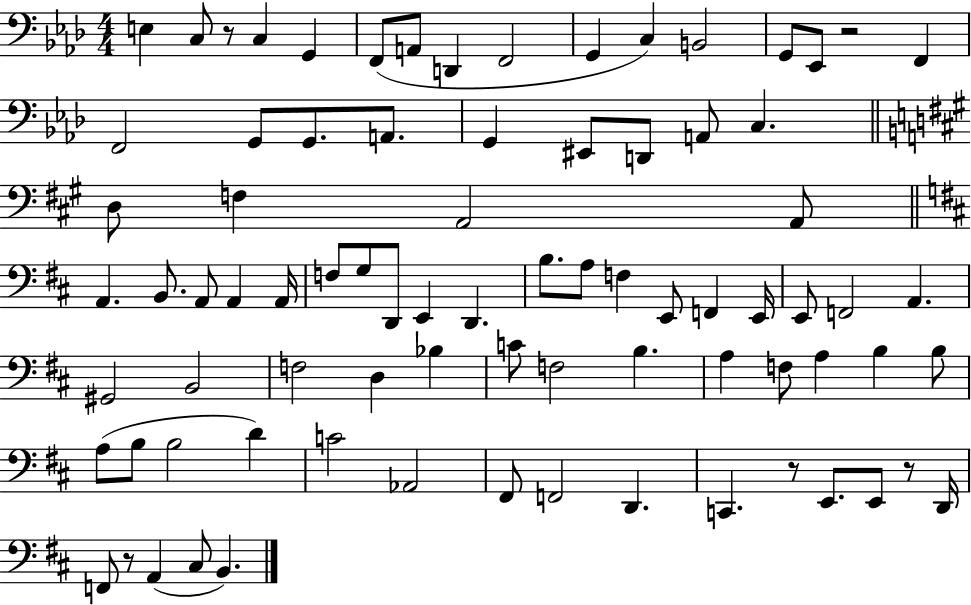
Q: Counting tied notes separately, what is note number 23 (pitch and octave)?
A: C3